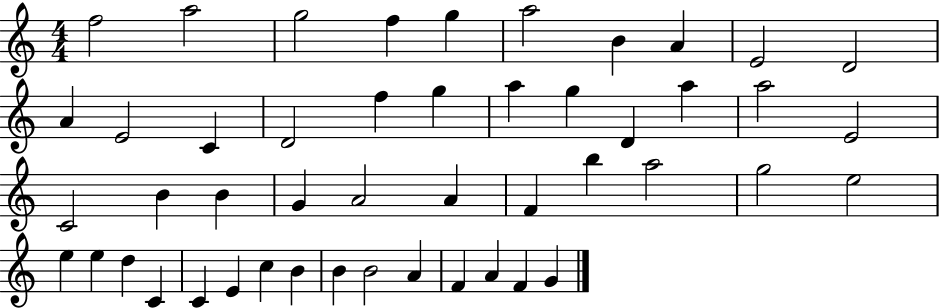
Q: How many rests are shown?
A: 0